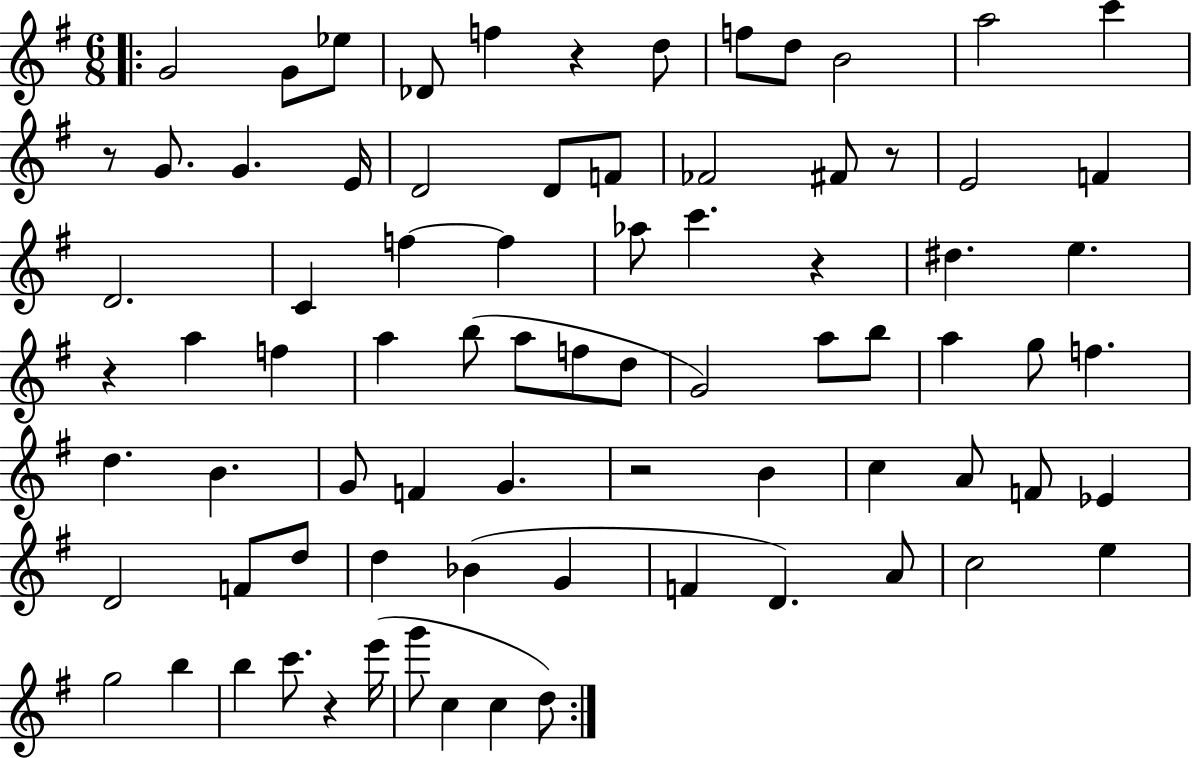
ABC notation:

X:1
T:
M:6/8
L:1/8
K:G
|: G4 G _e | _D =f2 z2 =d | =f d B4 | a4 c'2 |
z G3/2 G3 E/2 | D4 D =F | _F4 ^F z | E4 =F2 |
D6 | C2 =f2- =f2 | _a c'3 z2 | ^d3 e3 |
z2 a2 =f2 | a2 (b a =f d | G4) a b | a2 g =f3 |
d3 B3 | G =F2 G3 | z4 B2 | c2 A =F _E2 |
D4 =F d | d2 (_B2 G2 | =F2 D3) A | c4 e2 |
g4 b2 | b2 c'3/2 z2 (e'/2 | g' c2 c2 d) :|